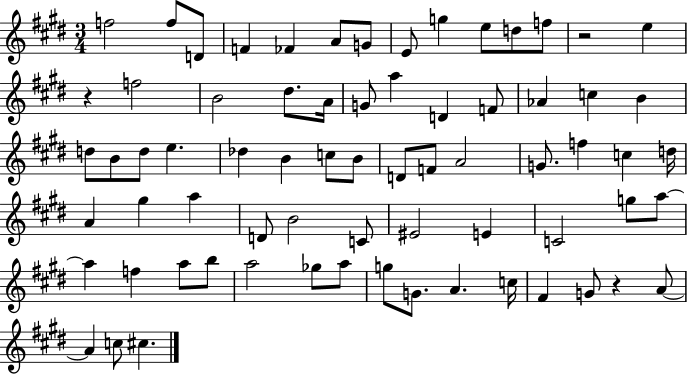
F5/h F5/e D4/e F4/q Fb4/q A4/e G4/e E4/e G5/q E5/e D5/e F5/e R/h E5/q R/q F5/h B4/h D#5/e. A4/s G4/e A5/q D4/q F4/e Ab4/q C5/q B4/q D5/e B4/e D5/e E5/q. Db5/q B4/q C5/e B4/e D4/e F4/e A4/h G4/e. F5/q C5/q D5/s A4/q G#5/q A5/q D4/e B4/h C4/e E#4/h E4/q C4/h G5/e A5/e A5/q F5/q A5/e B5/e A5/h Gb5/e A5/e G5/e G4/e. A4/q. C5/s F#4/q G4/e R/q A4/e A4/q C5/e C#5/q.